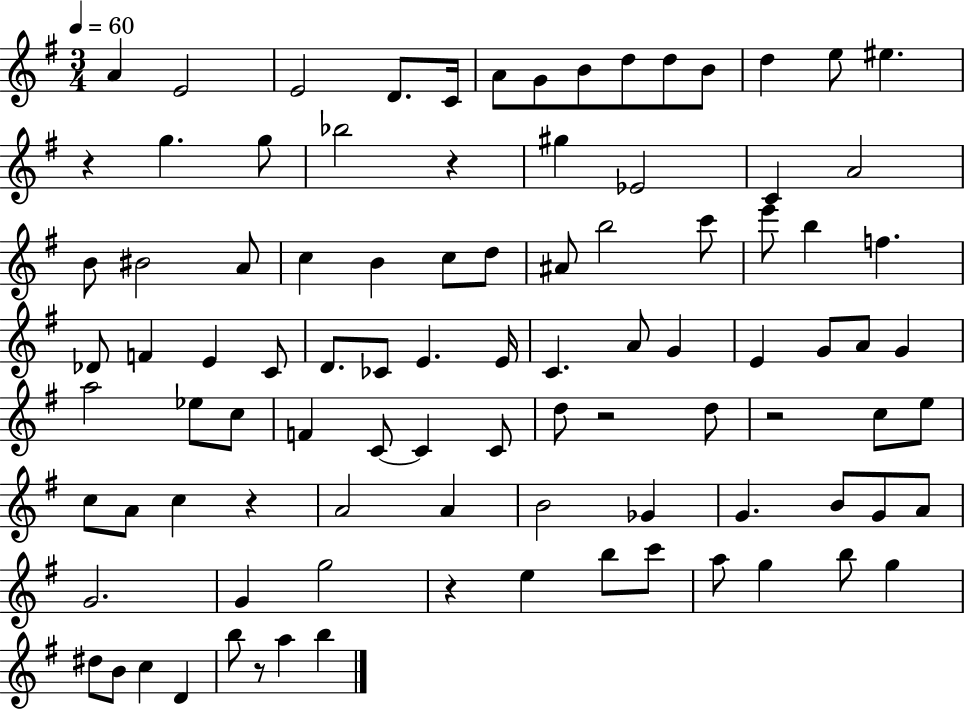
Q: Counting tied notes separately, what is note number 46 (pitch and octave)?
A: E4